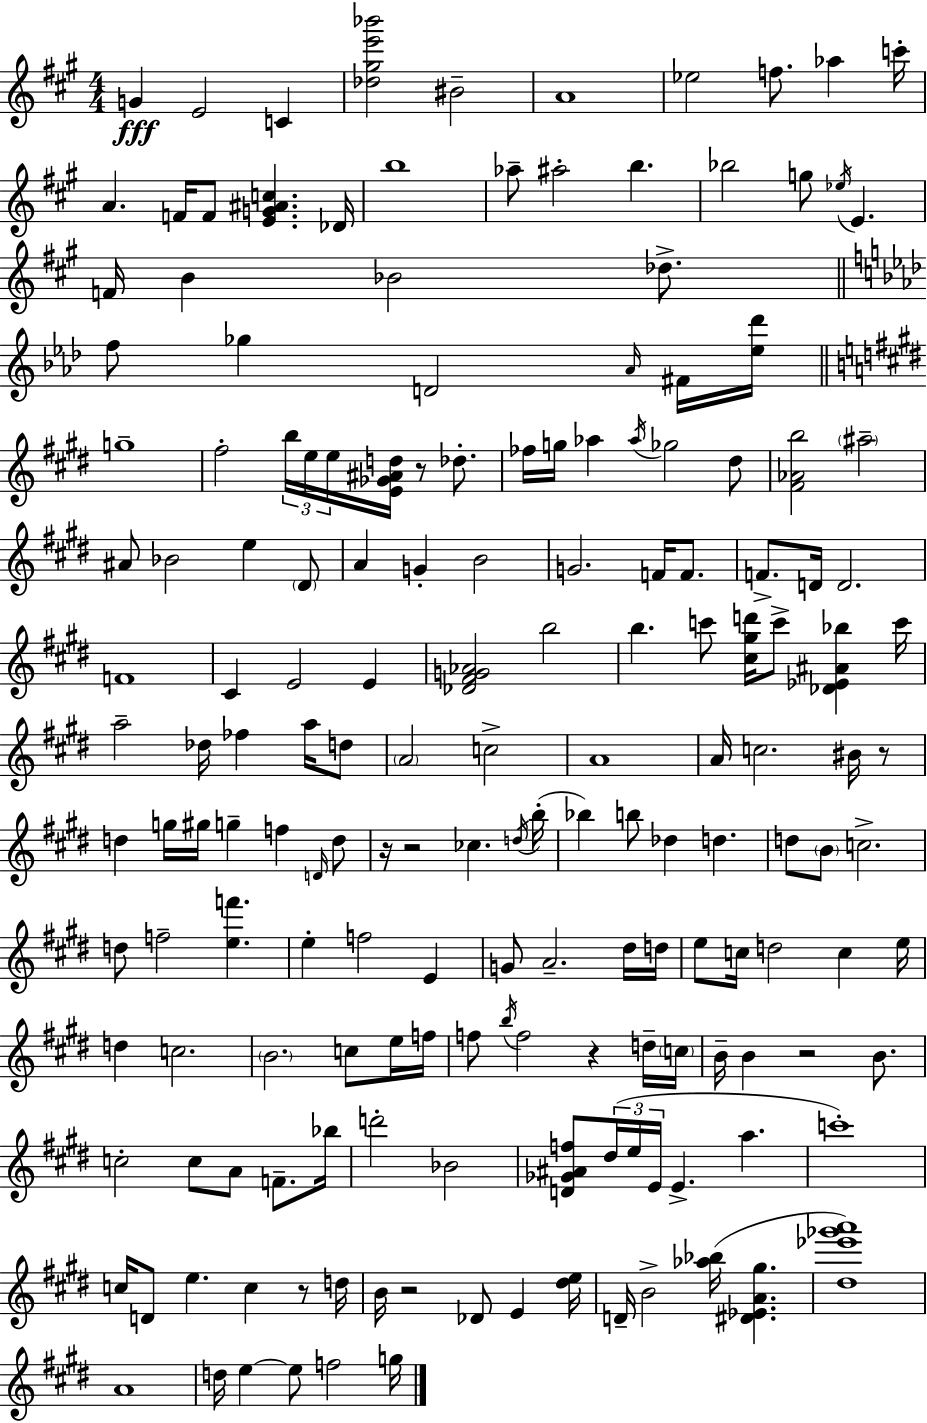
G4/q E4/h C4/q [Db5,G#5,E6,Bb6]/h B#4/h A4/w Eb5/h F5/e. Ab5/q C6/s A4/q. F4/s F4/e [E4,G4,A#4,C5]/q. Db4/s B5/w Ab5/e A#5/h B5/q. Bb5/h G5/e {Eb5/s} E4/q. F4/s B4/q Bb4/h Db5/e. F5/e Gb5/q D4/h {Ab4/s} F#4/s [Eb5,Db6]/s G5/w F#5/h 3(B5/s E5/s E5/s) [E4,Gb4,A#4,D5]/s R/e Db5/e. Fb5/s G5/s Ab5/q {Ab5/s} Gb5/h D#5/e [F#4,Ab4,B5]/h A#5/h A#4/e Bb4/h E5/q D#4/e A4/q G4/q B4/h G4/h. F4/s F4/e. F4/e. D4/s D4/h. F4/w C#4/q E4/h E4/q [Db4,F#4,G4,Ab4]/h B5/h B5/q. C6/e [C#5,G#5,D6]/s C6/e [Db4,Eb4,A#4,Bb5]/q C6/s A5/h Db5/s Fb5/q A5/s D5/e A4/h C5/h A4/w A4/s C5/h. B#4/s R/e D5/q G5/s G#5/s G5/q F5/q {D4/s} D5/e R/s R/h Cb5/q. {D5/s} B5/s Bb5/q B5/e Db5/q D5/q. D5/e B4/e C5/h. D5/e F5/h [E5,F6]/q. E5/q F5/h E4/q G4/e A4/h. D#5/s D5/s E5/e C5/s D5/h C5/q E5/s D5/q C5/h. B4/h. C5/e E5/s F5/s F5/e {B5/s} F5/h R/q D5/s C5/s B4/s B4/q R/h B4/e. C5/h C5/e A4/e F4/e. Bb5/s D6/h Bb4/h [D4,Gb4,A#4,F5]/e 3(D#5/s E5/s E4/s) E4/q. A5/q. C6/w C5/s D4/e E5/q. C5/q R/e D5/s B4/s R/h Db4/e E4/q [D#5,E5]/s D4/s B4/h [Ab5,Bb5]/s [D#4,Eb4,A4,G#5]/q. [D#5,Eb6,Gb6,A6]/w A4/w D5/s E5/q E5/e F5/h G5/s